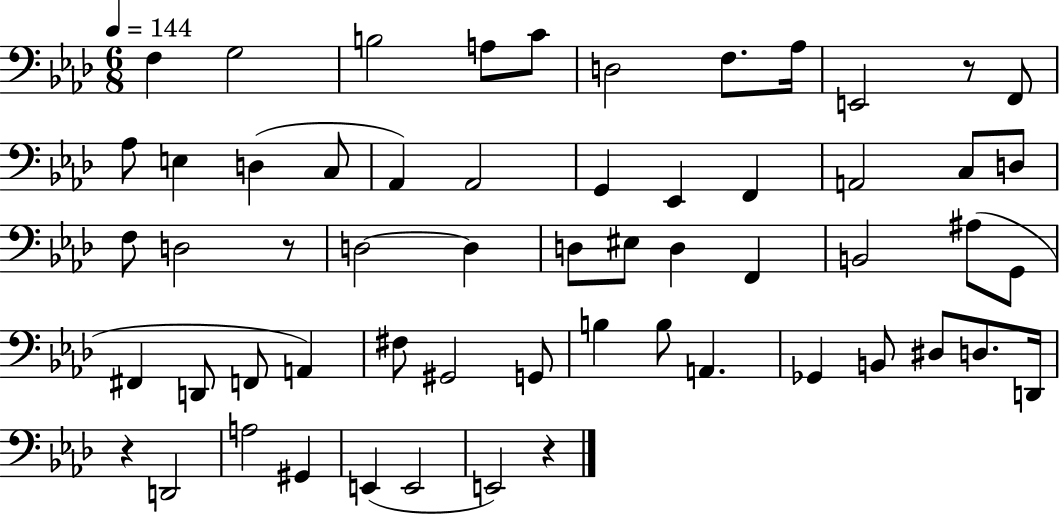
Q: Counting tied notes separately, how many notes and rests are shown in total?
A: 58